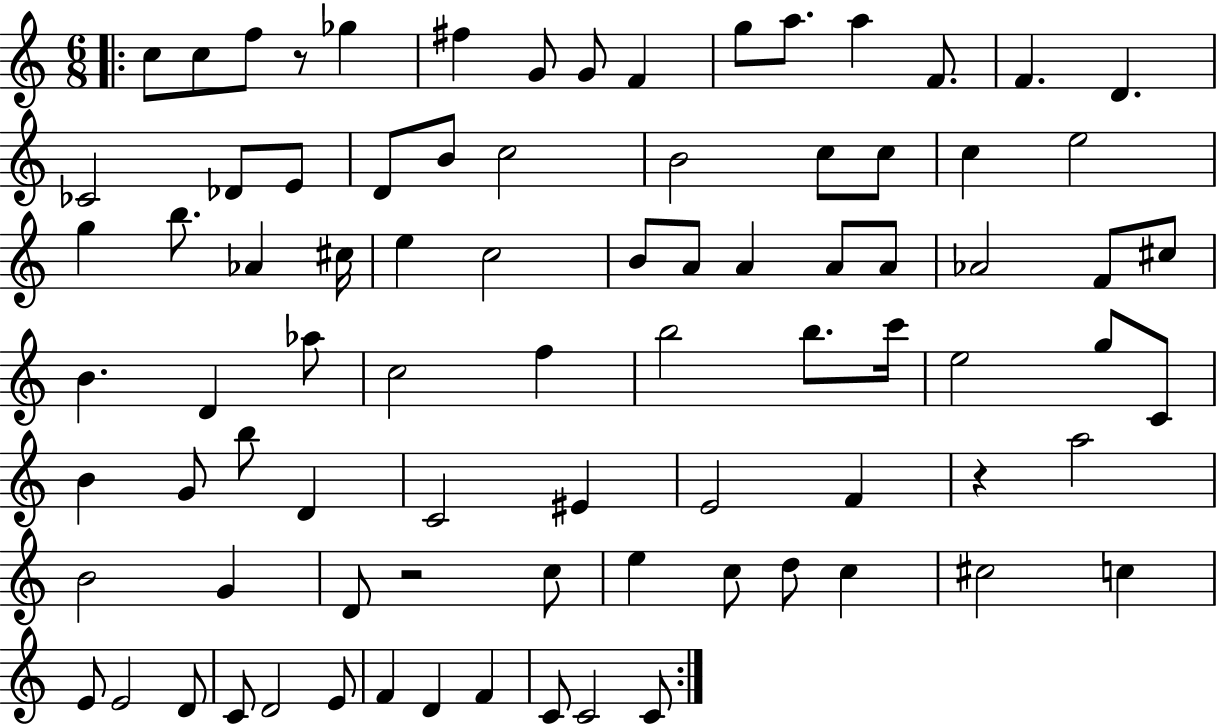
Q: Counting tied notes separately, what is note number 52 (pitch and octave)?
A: G4